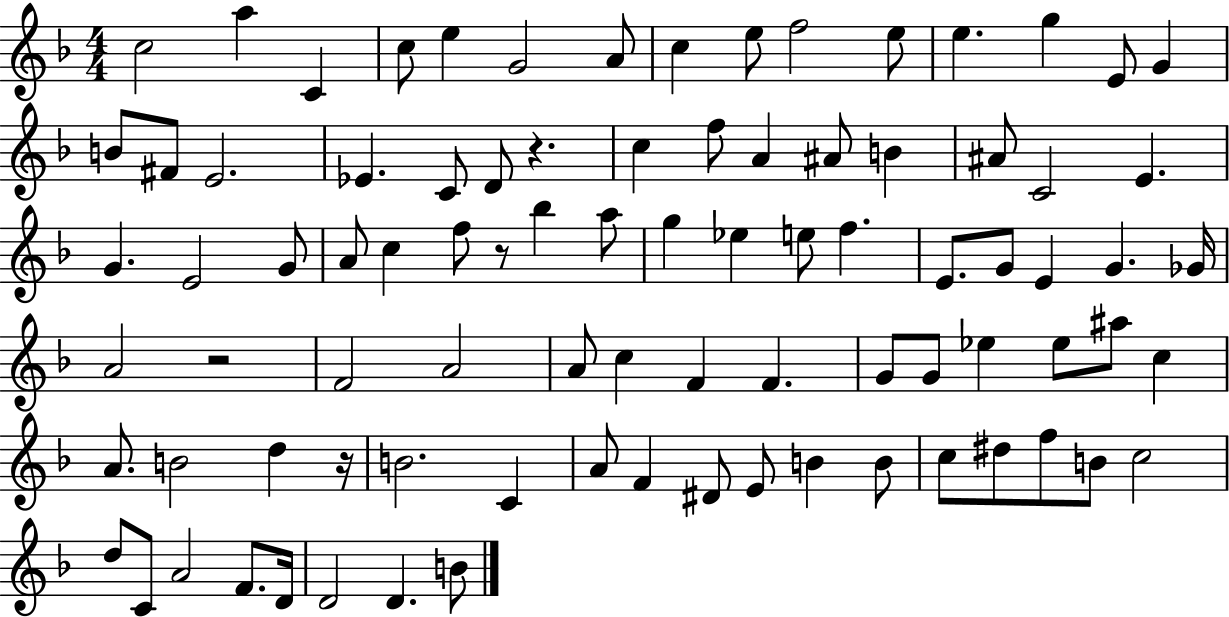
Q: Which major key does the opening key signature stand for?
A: F major